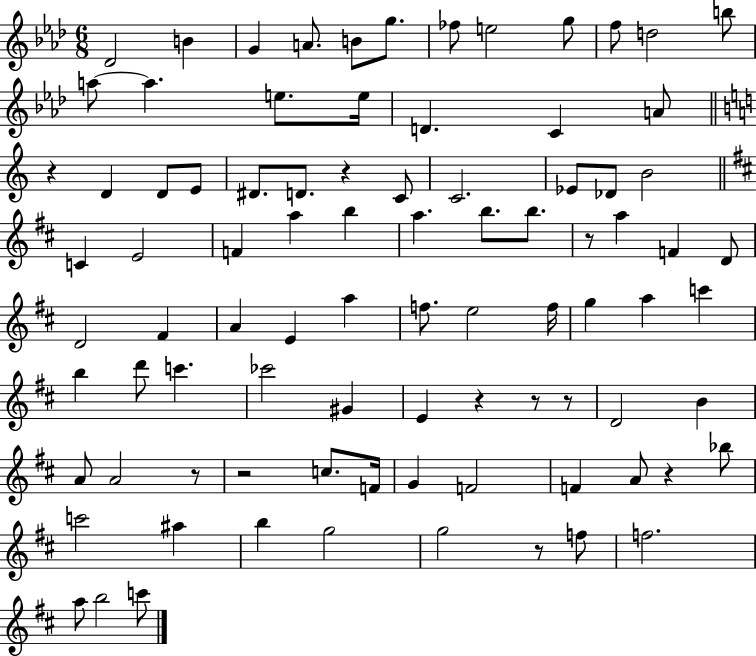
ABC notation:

X:1
T:
M:6/8
L:1/8
K:Ab
D4 =B2 | G2 =A3/2 =B g3/2 | _f =e4 g | f =d4 =b |
=a- =a3 =e3/2 =e/2 | =D3 C2 =A ||
K:C
z2 D2 D E | ^D3/2 =D3/2 z2 C | C6 | _E _D B4 ||
K:D
=C2 E4 | =F2 a2 b2 | a3 b3/2 b3/2 | z a2 =F2 D |
D4 F2 | A2 E2 a2 | =f3/2 e4 =f/2 | g2 a2 =c'2 |
b2 d' =c'3 | _c'4 ^G2 | E2 z2 z z | D4 B2 |
A A4 z | z4 =c3/2 =F/2 | G2 =F4 | =F2 A z2 _b |
=c'4 ^a2 | b2 g4 | g4 z =f | =f6 |
a b4 =c' |]